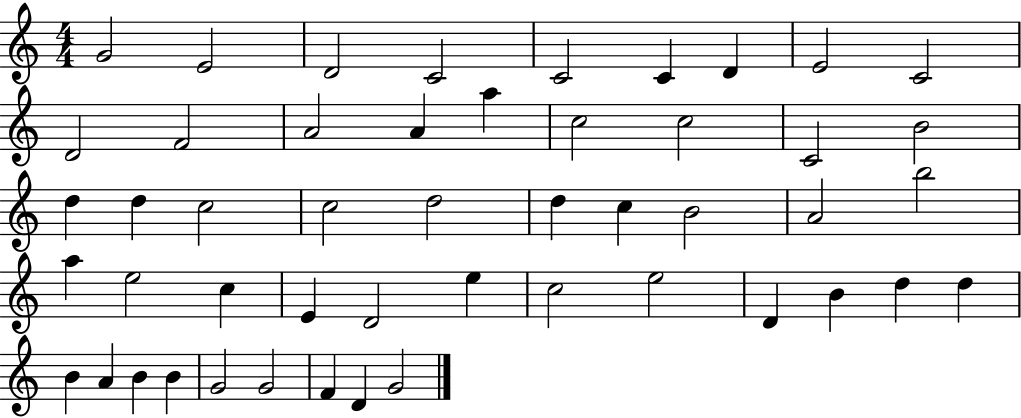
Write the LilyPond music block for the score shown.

{
  \clef treble
  \numericTimeSignature
  \time 4/4
  \key c \major
  g'2 e'2 | d'2 c'2 | c'2 c'4 d'4 | e'2 c'2 | \break d'2 f'2 | a'2 a'4 a''4 | c''2 c''2 | c'2 b'2 | \break d''4 d''4 c''2 | c''2 d''2 | d''4 c''4 b'2 | a'2 b''2 | \break a''4 e''2 c''4 | e'4 d'2 e''4 | c''2 e''2 | d'4 b'4 d''4 d''4 | \break b'4 a'4 b'4 b'4 | g'2 g'2 | f'4 d'4 g'2 | \bar "|."
}